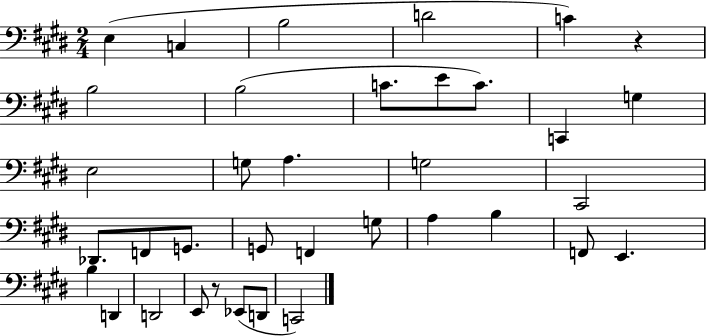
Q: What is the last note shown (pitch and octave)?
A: C2